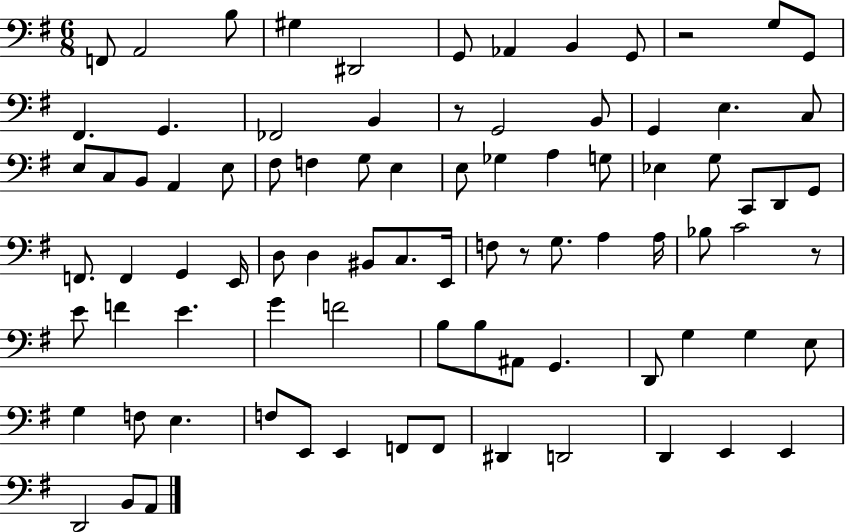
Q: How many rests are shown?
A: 4